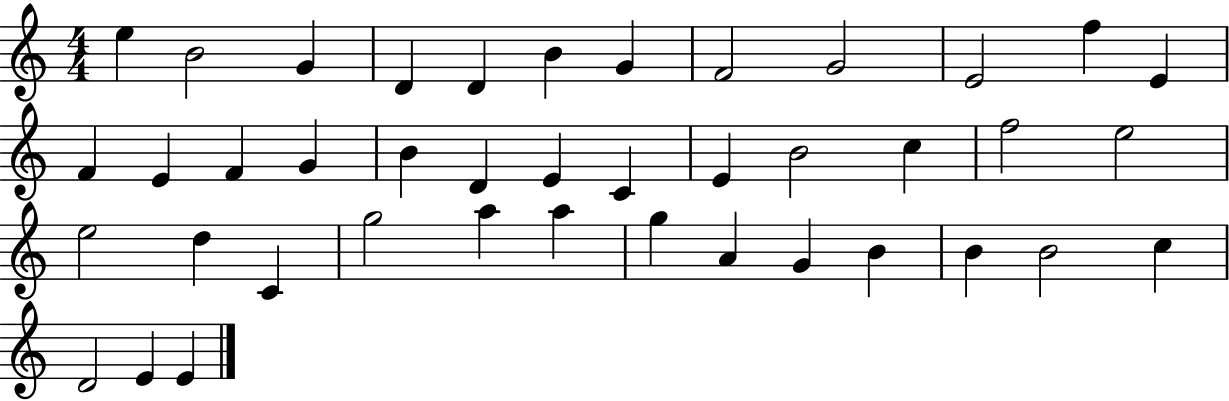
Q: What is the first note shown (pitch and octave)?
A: E5